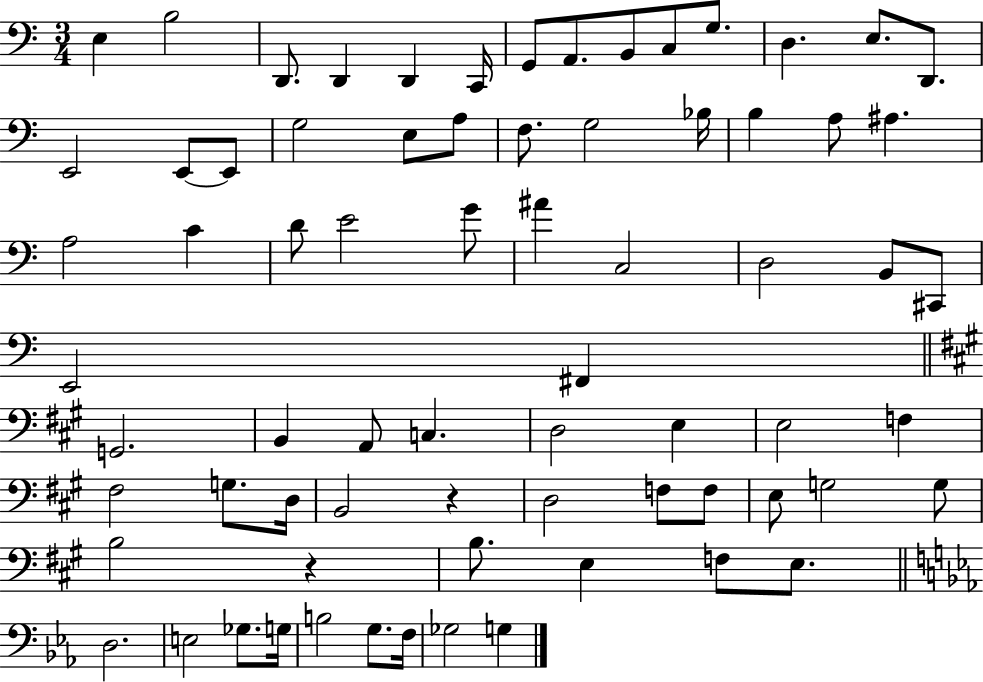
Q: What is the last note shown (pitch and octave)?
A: G3